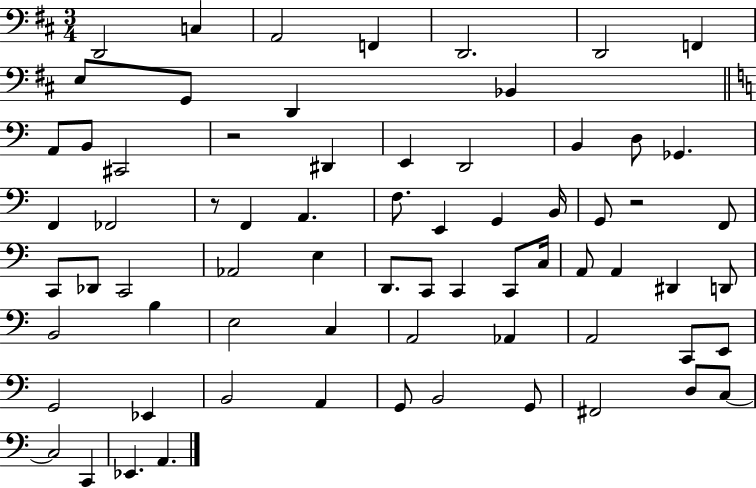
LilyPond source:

{
  \clef bass
  \numericTimeSignature
  \time 3/4
  \key d \major
  d,2 c4 | a,2 f,4 | d,2. | d,2 f,4 | \break e8 g,8 d,4 bes,4 | \bar "||" \break \key c \major a,8 b,8 cis,2 | r2 dis,4 | e,4 d,2 | b,4 d8 ges,4. | \break f,4 fes,2 | r8 f,4 a,4. | f8. e,4 g,4 b,16 | g,8 r2 f,8 | \break c,8 des,8 c,2 | aes,2 e4 | d,8. c,8 c,4 c,8 c16 | a,8 a,4 dis,4 d,8 | \break b,2 b4 | e2 c4 | a,2 aes,4 | a,2 c,8 e,8 | \break g,2 ees,4 | b,2 a,4 | g,8 b,2 g,8 | fis,2 d8 c8~ | \break c2 c,4 | ees,4. a,4. | \bar "|."
}